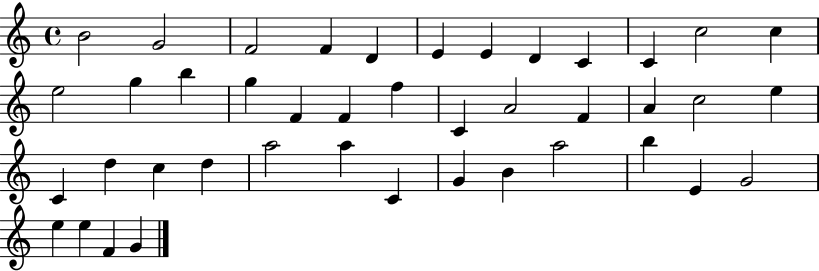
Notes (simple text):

B4/h G4/h F4/h F4/q D4/q E4/q E4/q D4/q C4/q C4/q C5/h C5/q E5/h G5/q B5/q G5/q F4/q F4/q F5/q C4/q A4/h F4/q A4/q C5/h E5/q C4/q D5/q C5/q D5/q A5/h A5/q C4/q G4/q B4/q A5/h B5/q E4/q G4/h E5/q E5/q F4/q G4/q